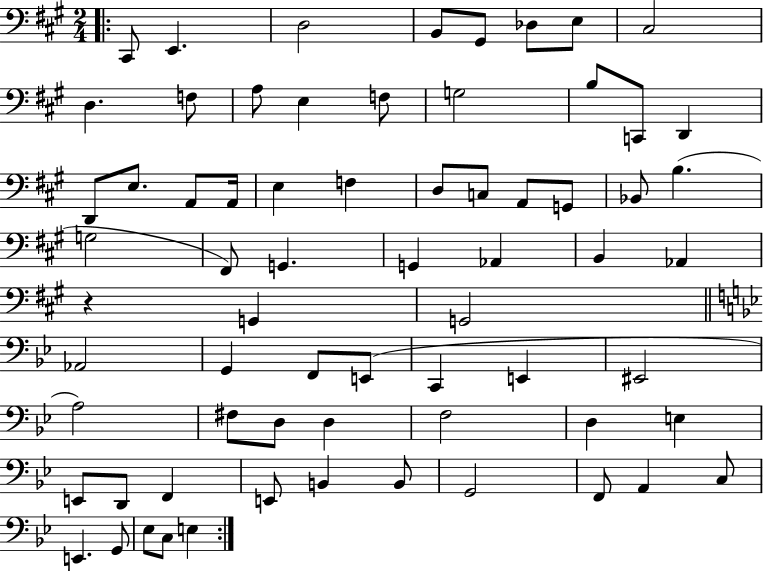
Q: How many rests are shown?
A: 1